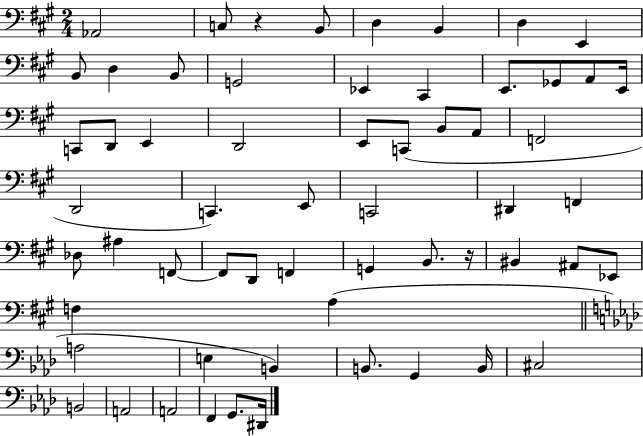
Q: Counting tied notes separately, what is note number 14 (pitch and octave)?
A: E2